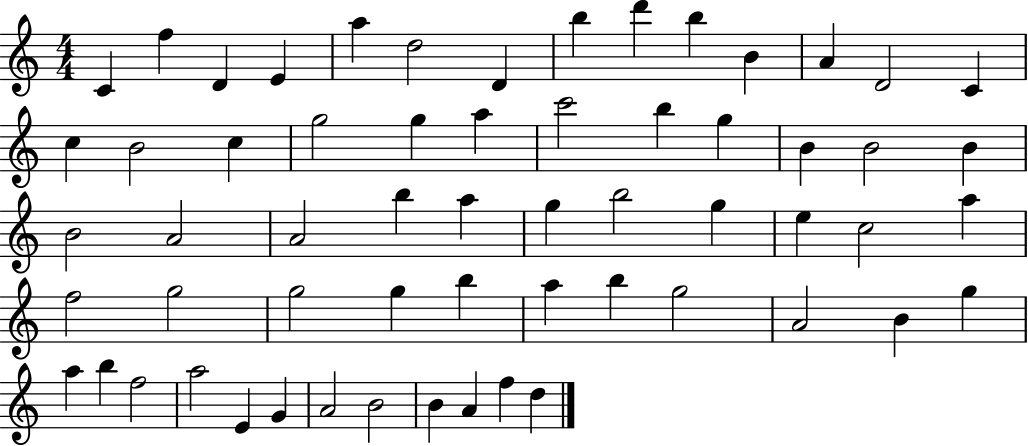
C4/q F5/q D4/q E4/q A5/q D5/h D4/q B5/q D6/q B5/q B4/q A4/q D4/h C4/q C5/q B4/h C5/q G5/h G5/q A5/q C6/h B5/q G5/q B4/q B4/h B4/q B4/h A4/h A4/h B5/q A5/q G5/q B5/h G5/q E5/q C5/h A5/q F5/h G5/h G5/h G5/q B5/q A5/q B5/q G5/h A4/h B4/q G5/q A5/q B5/q F5/h A5/h E4/q G4/q A4/h B4/h B4/q A4/q F5/q D5/q